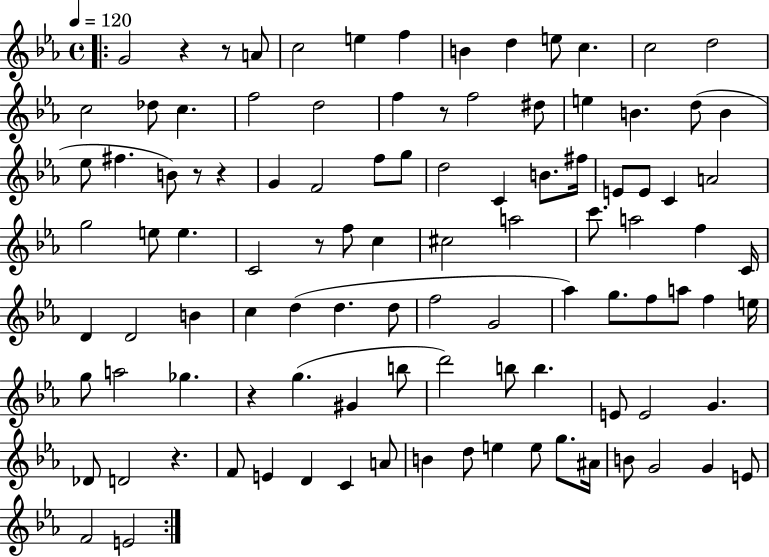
G4/h R/q R/e A4/e C5/h E5/q F5/q B4/q D5/q E5/e C5/q. C5/h D5/h C5/h Db5/e C5/q. F5/h D5/h F5/q R/e F5/h D#5/e E5/q B4/q. D5/e B4/q Eb5/e F#5/q. B4/e R/e R/q G4/q F4/h F5/e G5/e D5/h C4/q B4/e. F#5/s E4/e E4/e C4/q A4/h G5/h E5/e E5/q. C4/h R/e F5/e C5/q C#5/h A5/h C6/e. A5/h F5/q C4/s D4/q D4/h B4/q C5/q D5/q D5/q. D5/e F5/h G4/h Ab5/q G5/e. F5/e A5/e F5/q E5/s G5/e A5/h Gb5/q. R/q G5/q. G#4/q B5/e D6/h B5/e B5/q. E4/e E4/h G4/q. Db4/e D4/h R/q. F4/e E4/q D4/q C4/q A4/e B4/q D5/e E5/q E5/e G5/e. A#4/s B4/e G4/h G4/q E4/e F4/h E4/h